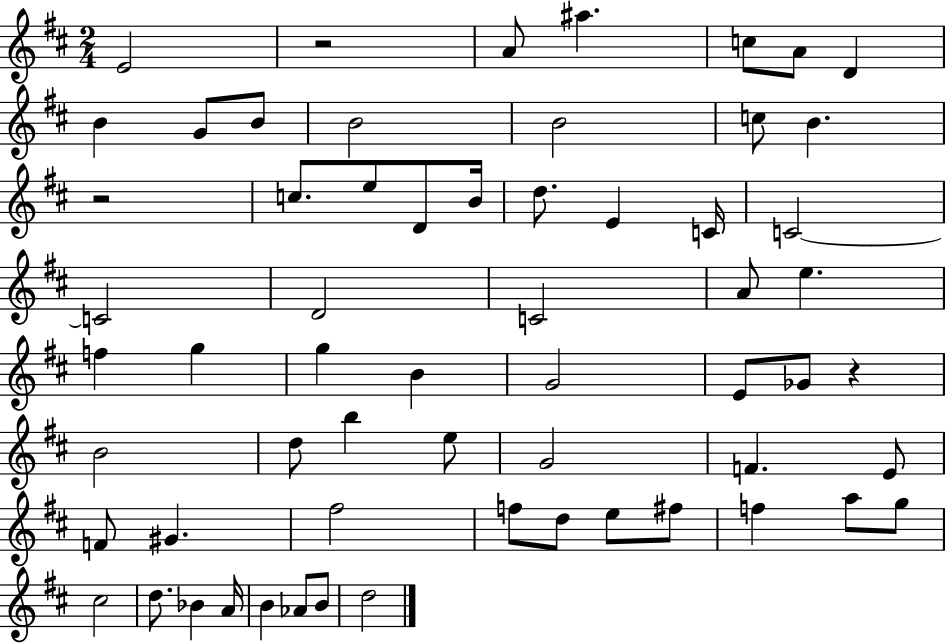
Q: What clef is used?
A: treble